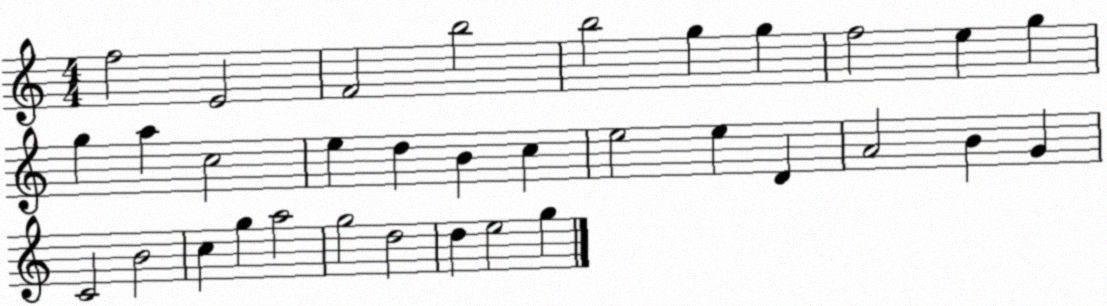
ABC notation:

X:1
T:
M:4/4
L:1/8
K:C
f4 E4 | F4 b4 | b4 g2 g2 | f4 e2 g2 |
g2 a2 c4 | e2 d2 B2 c2 | e4 e2 D2 | A4 B2 G2 |
C4 B4 | c2 g2 a4 | g4 d4 | d2 e4 g2 |]